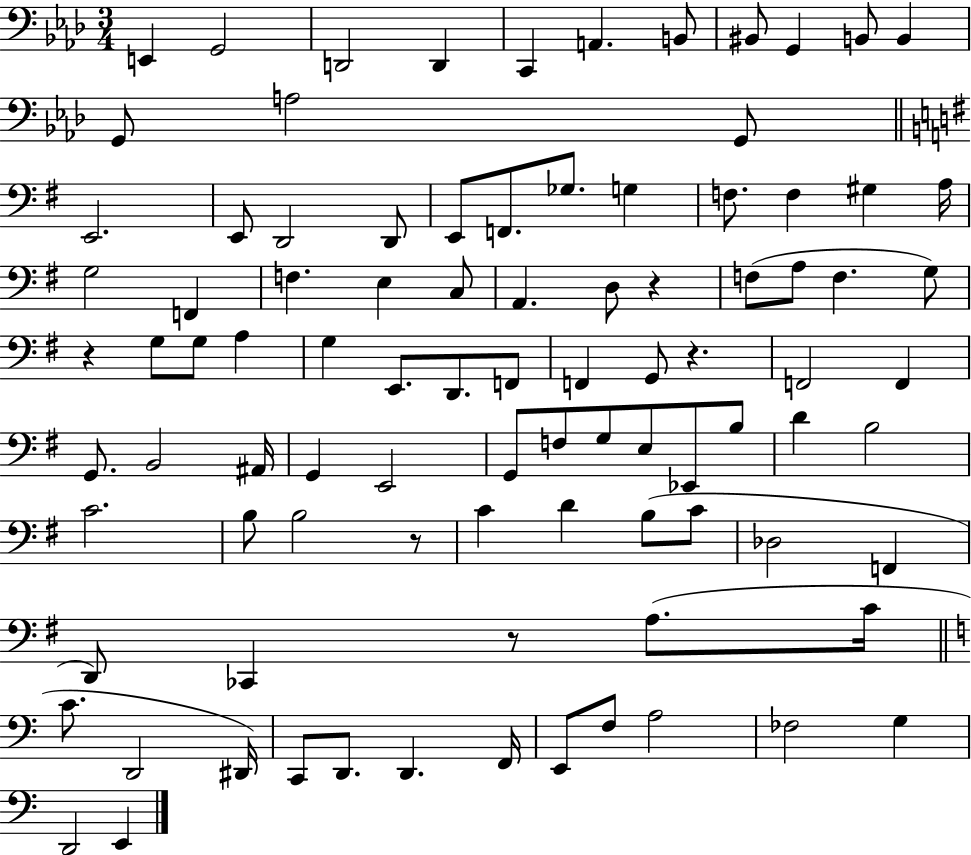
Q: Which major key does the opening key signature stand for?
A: Ab major